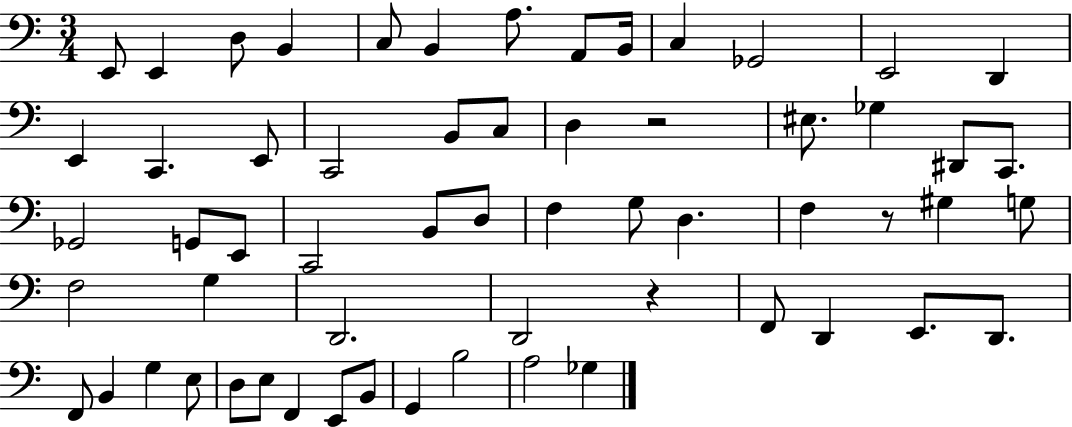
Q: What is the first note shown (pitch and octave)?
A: E2